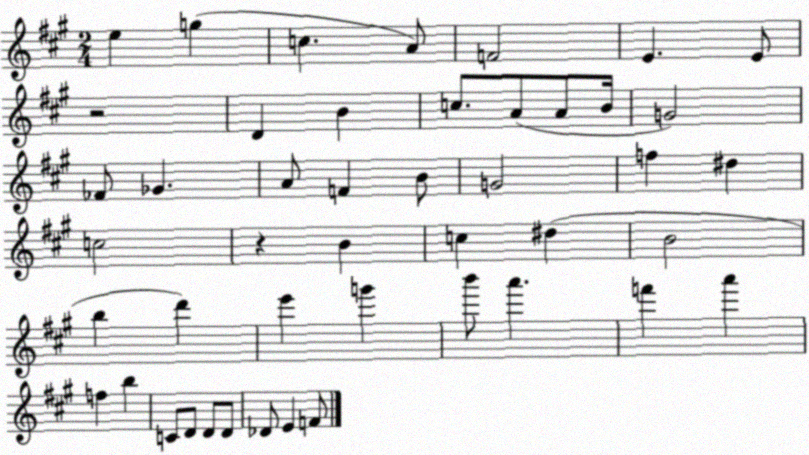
X:1
T:
M:2/4
L:1/8
K:A
e2 (=g2 | =c3 A) | =F4 | E3 E |
z4 | D2 B2 | =c3/2 (A A B/2 | =G4) |
_F _G3 | A =F2 B | =G4 | =f2 ^d2 |
=c4 | z2 B2 | =c2 (^d2 | B4 |
b2 d'2) | e'2 =g'2 | b' a'3 | =f'2 a'2 |
=f2 b2 | =C D D D | _D E2 =F |]